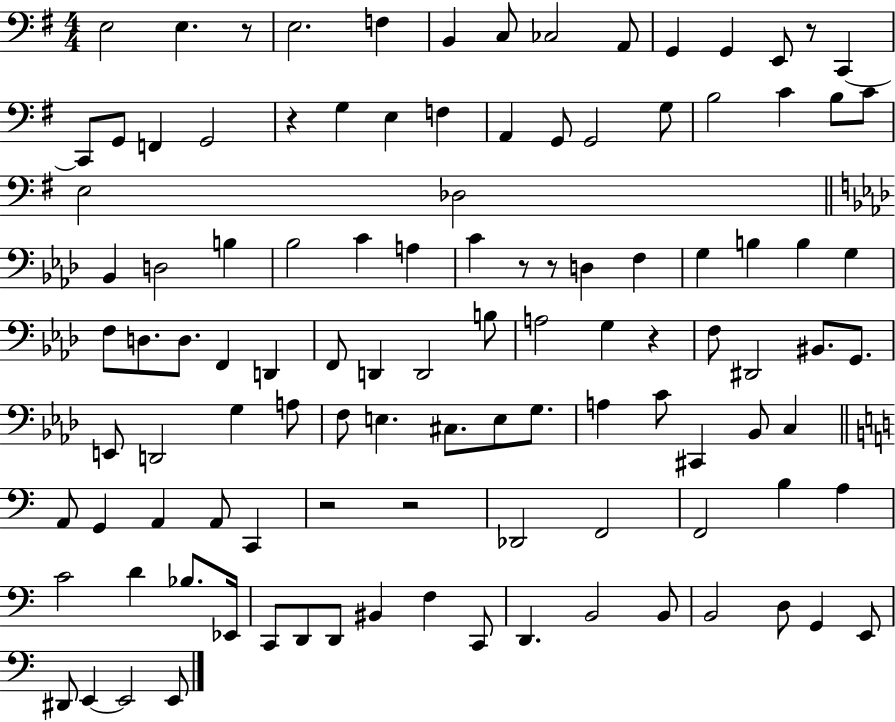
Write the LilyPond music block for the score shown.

{
  \clef bass
  \numericTimeSignature
  \time 4/4
  \key g \major
  e2 e4. r8 | e2. f4 | b,4 c8 ces2 a,8 | g,4 g,4 e,8 r8 c,4~ | \break c,8 g,8 f,4 g,2 | r4 g4 e4 f4 | a,4 g,8 g,2 g8 | b2 c'4 b8 c'8 | \break e2 des2 | \bar "||" \break \key aes \major bes,4 d2 b4 | bes2 c'4 a4 | c'4 r8 r8 d4 f4 | g4 b4 b4 g4 | \break f8 d8. d8. f,4 d,4 | f,8 d,4 d,2 b8 | a2 g4 r4 | f8 dis,2 bis,8. g,8. | \break e,8 d,2 g4 a8 | f8 e4. cis8. e8 g8. | a4 c'8 cis,4 bes,8 c4 | \bar "||" \break \key c \major a,8 g,4 a,4 a,8 c,4 | r2 r2 | des,2 f,2 | f,2 b4 a4 | \break c'2 d'4 bes8. ees,16 | c,8 d,8 d,8 bis,4 f4 c,8 | d,4. b,2 b,8 | b,2 d8 g,4 e,8 | \break dis,8 e,4~ e,2 e,8 | \bar "|."
}